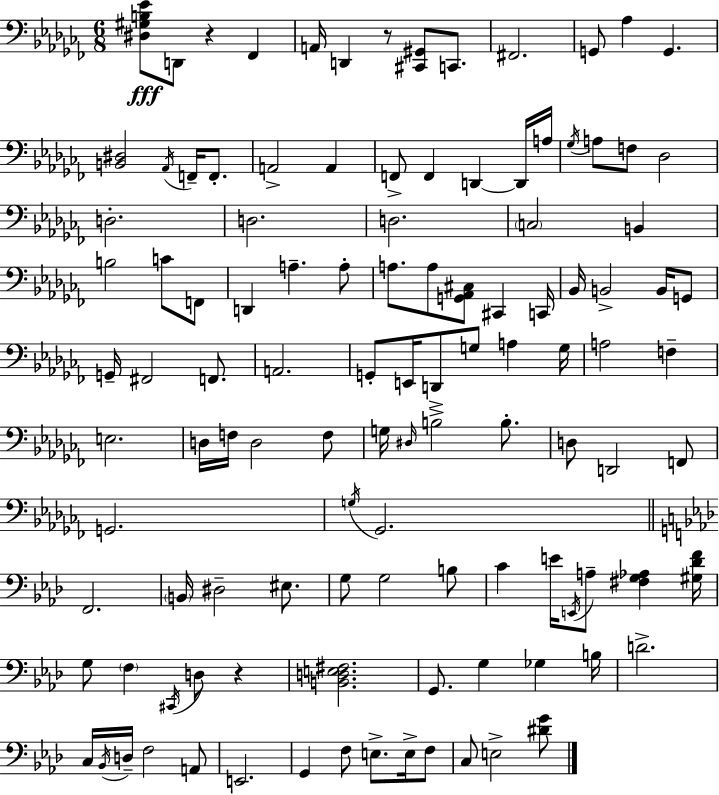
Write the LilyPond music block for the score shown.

{
  \clef bass
  \numericTimeSignature
  \time 6/8
  \key aes \minor
  <dis gis b ees'>8\fff d,8 r4 fes,4 | a,16 d,4 r8 <cis, gis,>8 c,8. | fis,2. | g,8 aes4 g,4. | \break <b, dis>2 \acciaccatura { aes,16 } f,16-- f,8.-. | a,2-> a,4 | f,8-> f,4 d,4~ d,16 a16 | \acciaccatura { ges16 } a8 f8 des2 | \break d2.-. | d2. | d2. | \parenthesize c2 b,4 | \break b2 c'8 f,8 | d,4 a4.-- a8-. | a8. a8 <g, aes, cis>8 cis,4 c,16 | bes,16 b,2-> b,16 g,8 | \break g,16-- fis,2 f,8. | a,2. | g,8-. e,16 d,8-> g8 a4 g16 | a2 f4-- | \break e2. | d16 f16 d2 f8 | g16 \grace { dis16 } b2-> b8.-. | d8 d,2 f,8 | \break g,2. | \acciaccatura { g16 } ges,2. | \bar "||" \break \key aes \major f,2. | \parenthesize b,16 dis2-- eis8. | g8 g2 b8 | c'4 e'16 \acciaccatura { e,16 } a8-- <fis g aes>4 <gis des' f'>16 | \break g8 \parenthesize f4 \acciaccatura { cis,16 } d8 r4 | <b, d e fis>2. | g,8. g4 ges4 b16 | d'2.-> | \break c16 \acciaccatura { bes,16 } d16-- f2 a,8 | e,2. | g,4 f8 e8.-> e16-> f8 | c8 e2-> <dis' g'>8 | \break \bar "|."
}